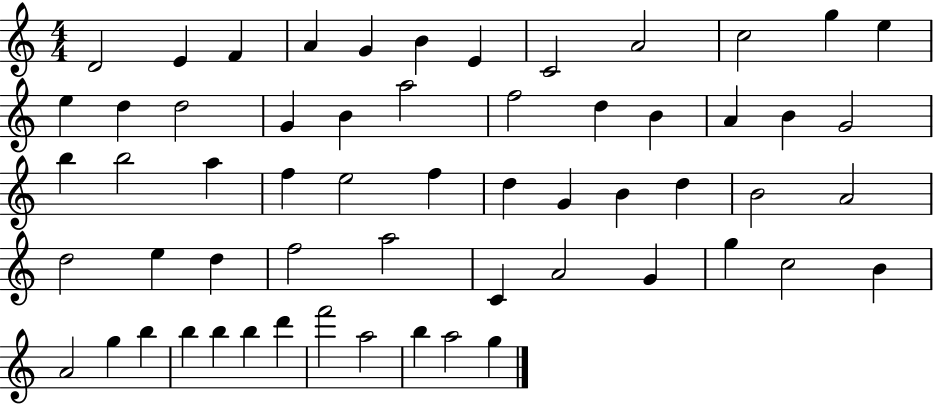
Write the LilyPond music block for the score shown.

{
  \clef treble
  \numericTimeSignature
  \time 4/4
  \key c \major
  d'2 e'4 f'4 | a'4 g'4 b'4 e'4 | c'2 a'2 | c''2 g''4 e''4 | \break e''4 d''4 d''2 | g'4 b'4 a''2 | f''2 d''4 b'4 | a'4 b'4 g'2 | \break b''4 b''2 a''4 | f''4 e''2 f''4 | d''4 g'4 b'4 d''4 | b'2 a'2 | \break d''2 e''4 d''4 | f''2 a''2 | c'4 a'2 g'4 | g''4 c''2 b'4 | \break a'2 g''4 b''4 | b''4 b''4 b''4 d'''4 | f'''2 a''2 | b''4 a''2 g''4 | \break \bar "|."
}